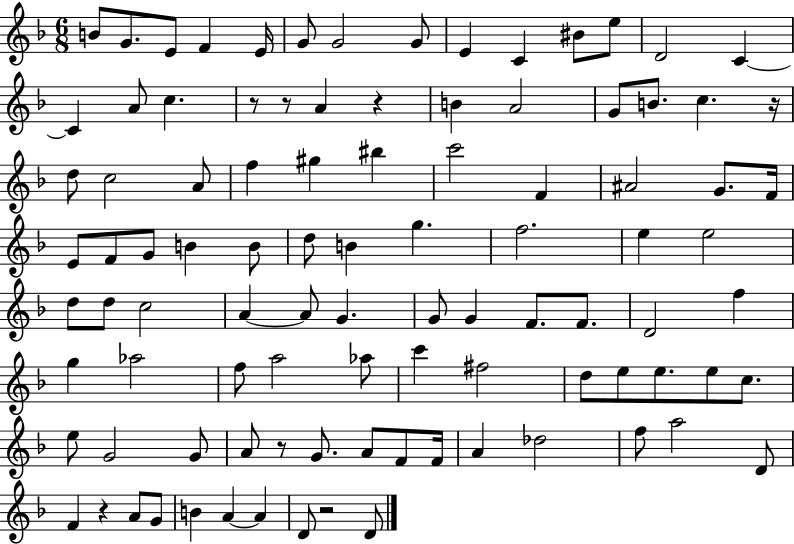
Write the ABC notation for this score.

X:1
T:
M:6/8
L:1/8
K:F
=B G3/2 E F2 E/2 | G G4 G | E2 C2 ^B e | D4 C2- |
C2 A c3 | z z A2 z2 | =B2 A4 | G =B3/2 c3 z/2 |
d c4 A | f2 ^g2 ^b2 | c'4 F2 | ^A4 G3/2 F/2 |
E F G =B2 =B | d =B2 g3 | f6 | e2 e4 |
d d c4 | A2- A G3 | G G2 F3/2 F3/2 | D4 f2 |
g2 _a4 | f a4 _a | c'2 ^f4 | d e e3/2 e c3/2 |
e G4 G | A z G3/2 A F F/2 | A2 _d4 | f a4 D |
F2 z2 A G | =B2 A2- A2 | D z4 D |]